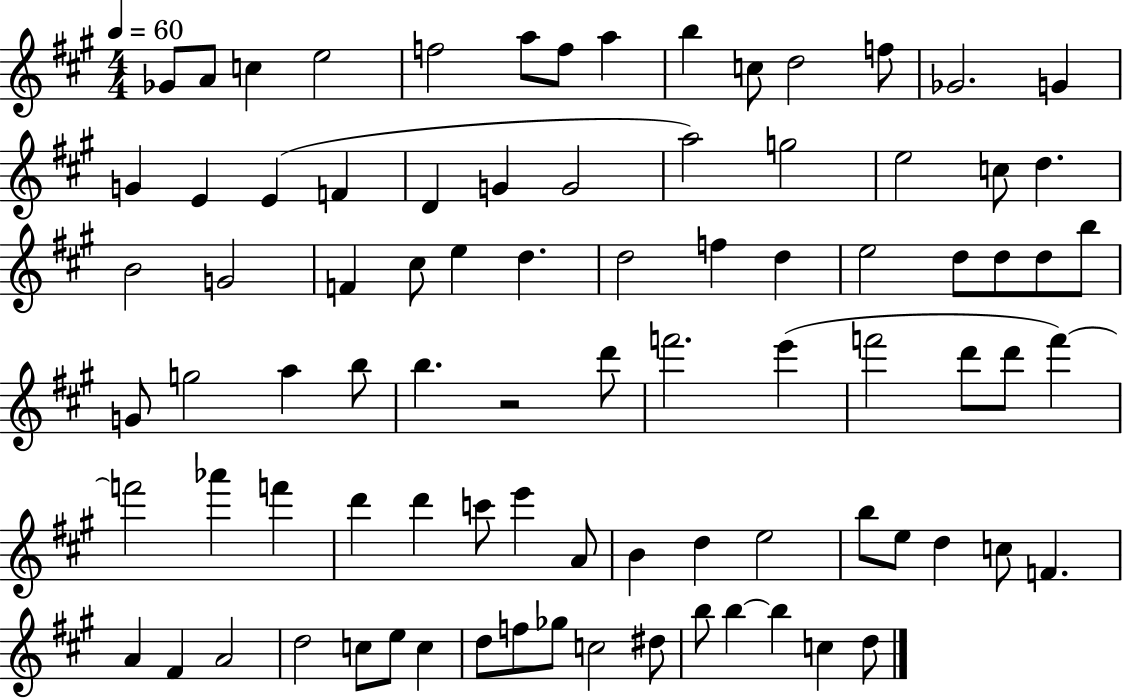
X:1
T:
M:4/4
L:1/8
Q:1/4=60
K:A
_G A =c2 e4 | =f4 a =f a2 | b2 =c d4 =f | _G6 =G2 |
=G2 E2 (E2 =F2 | D2 =G2 =G4 | a4) =g4 | e4 =c d3 |
B4 =G4 | =F2 c e2 d3 | d4 =f2 d2 | e4 d d d b |
=G =g4 a2 b | b3 z4 d' | =f'6 (e'2 | =f'4 d' d' =f'2-) |
=f'4 _a'2 =f'2 | d'2 d'2 =c' e'2 A | B2 d2 e4 | b e d2 =c =F3 |
A2 F2 A4 | d4 =c e =c2 | d =f _g =c4 ^d | b b2- b2 =c2 d |]